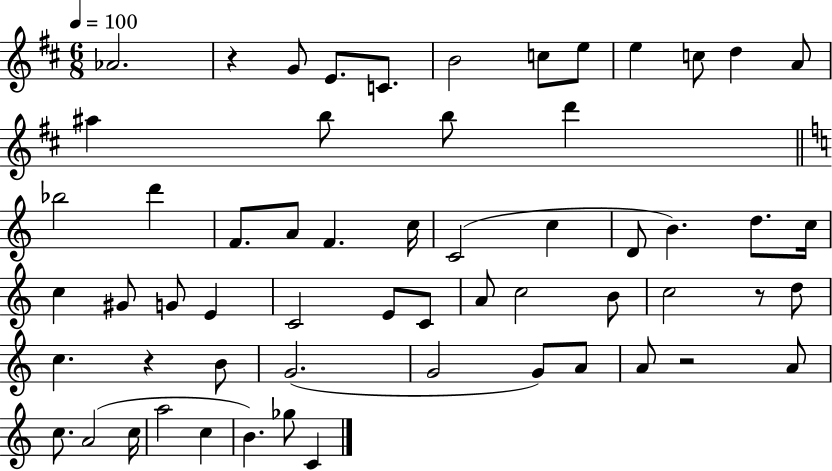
{
  \clef treble
  \numericTimeSignature
  \time 6/8
  \key d \major
  \tempo 4 = 100
  aes'2. | r4 g'8 e'8. c'8. | b'2 c''8 e''8 | e''4 c''8 d''4 a'8 | \break ais''4 b''8 b''8 d'''4 | \bar "||" \break \key c \major bes''2 d'''4 | f'8. a'8 f'4. c''16 | c'2( c''4 | d'8 b'4.) d''8. c''16 | \break c''4 gis'8 g'8 e'4 | c'2 e'8 c'8 | a'8 c''2 b'8 | c''2 r8 d''8 | \break c''4. r4 b'8 | g'2.( | g'2 g'8) a'8 | a'8 r2 a'8 | \break c''8. a'2( c''16 | a''2 c''4 | b'4.) ges''8 c'4 | \bar "|."
}